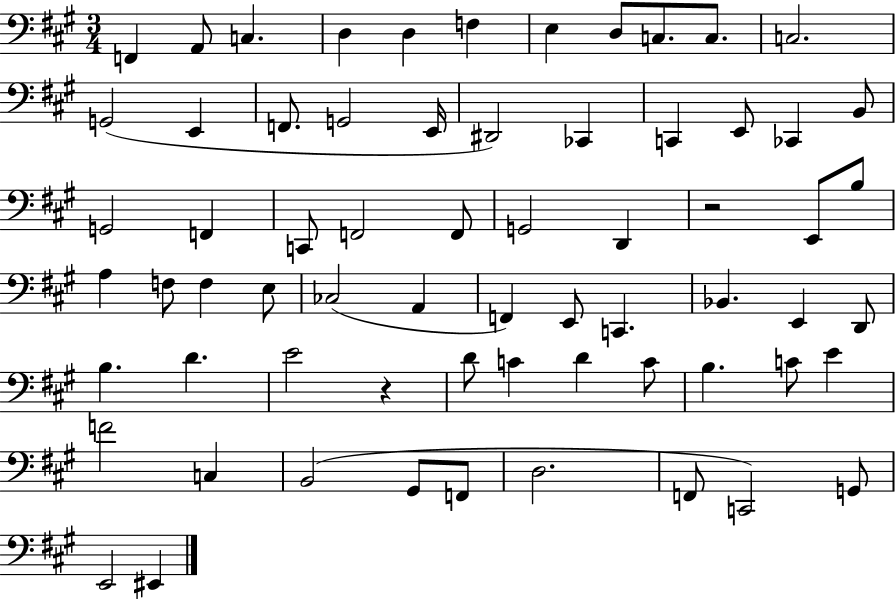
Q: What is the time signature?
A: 3/4